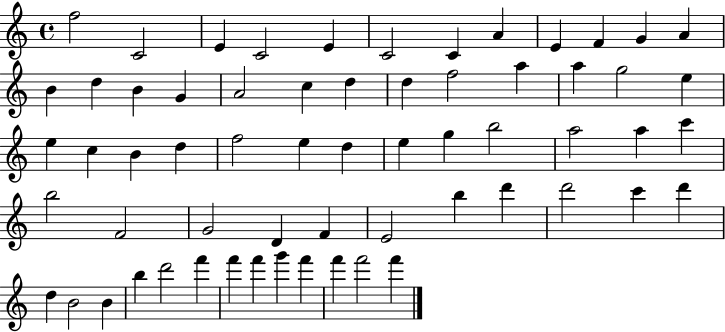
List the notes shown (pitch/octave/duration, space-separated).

F5/h C4/h E4/q C4/h E4/q C4/h C4/q A4/q E4/q F4/q G4/q A4/q B4/q D5/q B4/q G4/q A4/h C5/q D5/q D5/q F5/h A5/q A5/q G5/h E5/q E5/q C5/q B4/q D5/q F5/h E5/q D5/q E5/q G5/q B5/h A5/h A5/q C6/q B5/h F4/h G4/h D4/q F4/q E4/h B5/q D6/q D6/h C6/q D6/q D5/q B4/h B4/q B5/q D6/h F6/q F6/q F6/q G6/q F6/q F6/q F6/h F6/q